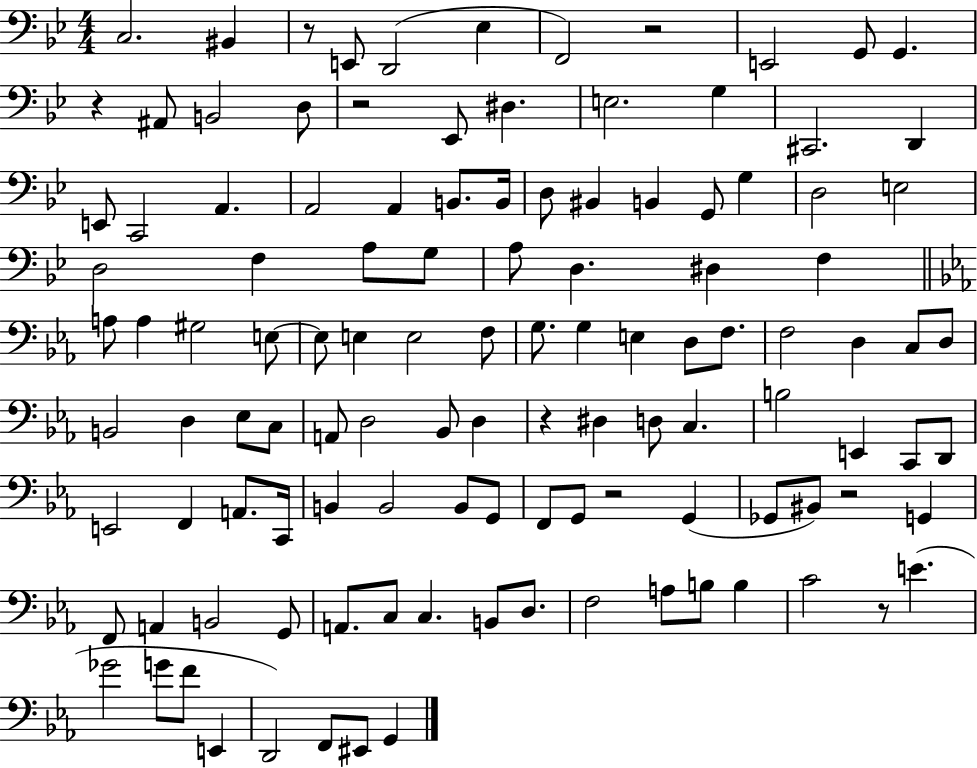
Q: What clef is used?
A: bass